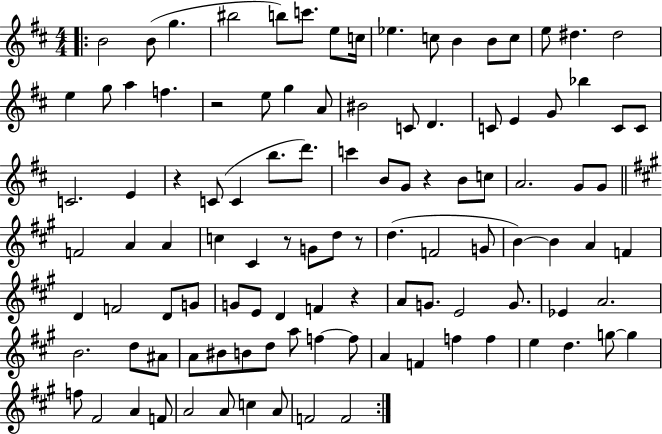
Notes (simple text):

B4/h B4/e G5/q. B#5/h B5/e C6/e. E5/e C5/s Eb5/q. C5/e B4/q B4/e C5/e E5/e D#5/q. D#5/h E5/q G5/e A5/q F5/q. R/h E5/e G5/q A4/e B#4/h C4/e D4/q. C4/e E4/q G4/e Bb5/q C4/e C4/e C4/h. E4/q R/q C4/e C4/q B5/e. D6/e. C6/q B4/e G4/e R/q B4/e C5/e A4/h. G4/e G4/e F4/h A4/q A4/q C5/q C#4/q R/e G4/e D5/e R/e D5/q. F4/h G4/e B4/q B4/q A4/q F4/q D4/q F4/h D4/e G4/e G4/e E4/e D4/q F4/q R/q A4/e G4/e. E4/h G4/e. Eb4/q A4/h. B4/h. D5/e A#4/e A4/e B#4/e B4/e D5/e A5/e F5/q F5/e A4/q F4/q F5/q F5/q E5/q D5/q. G5/e G5/q F5/e F#4/h A4/q F4/e A4/h A4/e C5/q A4/e F4/h F4/h